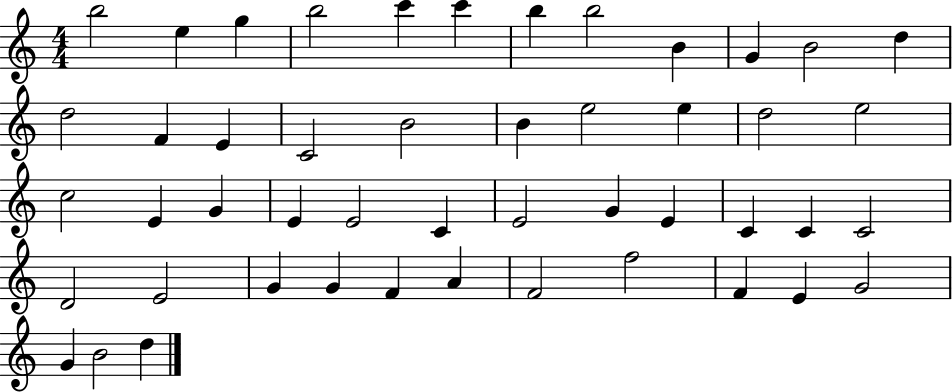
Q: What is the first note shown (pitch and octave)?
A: B5